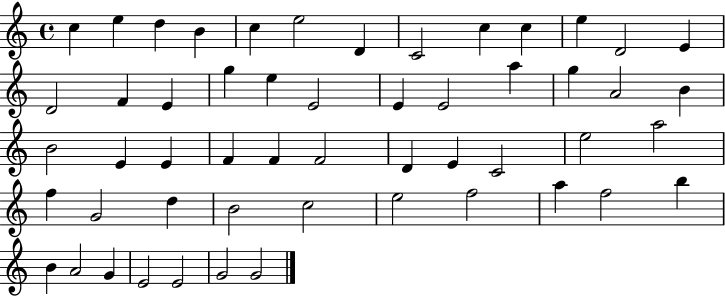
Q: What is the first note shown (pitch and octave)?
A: C5